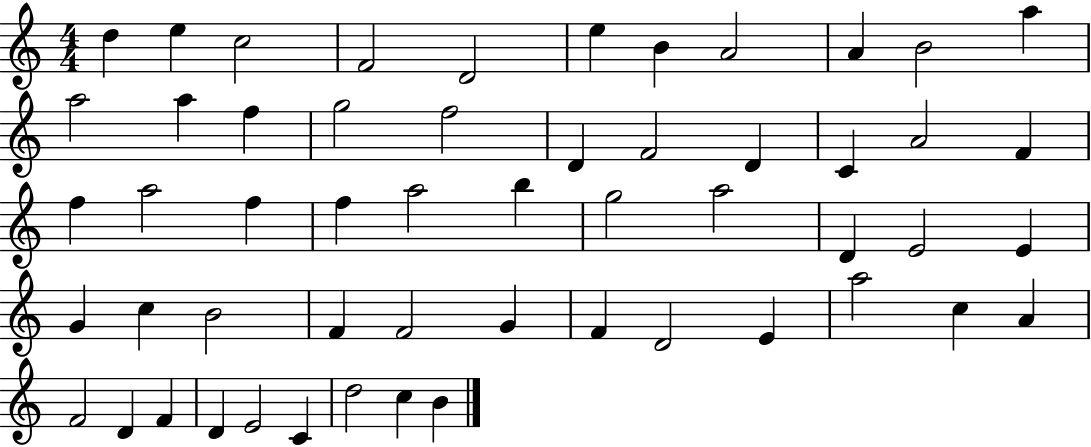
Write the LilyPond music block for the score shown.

{
  \clef treble
  \numericTimeSignature
  \time 4/4
  \key c \major
  d''4 e''4 c''2 | f'2 d'2 | e''4 b'4 a'2 | a'4 b'2 a''4 | \break a''2 a''4 f''4 | g''2 f''2 | d'4 f'2 d'4 | c'4 a'2 f'4 | \break f''4 a''2 f''4 | f''4 a''2 b''4 | g''2 a''2 | d'4 e'2 e'4 | \break g'4 c''4 b'2 | f'4 f'2 g'4 | f'4 d'2 e'4 | a''2 c''4 a'4 | \break f'2 d'4 f'4 | d'4 e'2 c'4 | d''2 c''4 b'4 | \bar "|."
}